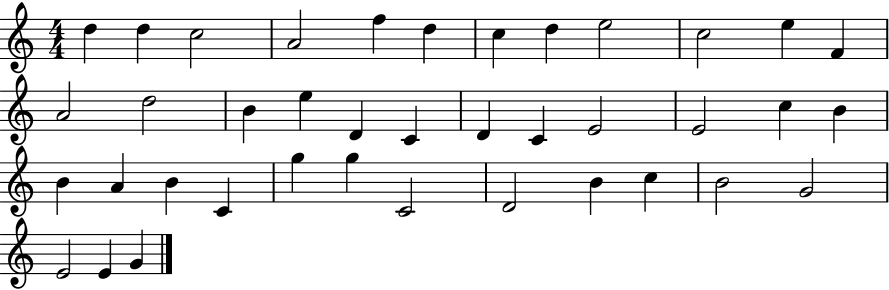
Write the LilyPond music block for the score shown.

{
  \clef treble
  \numericTimeSignature
  \time 4/4
  \key c \major
  d''4 d''4 c''2 | a'2 f''4 d''4 | c''4 d''4 e''2 | c''2 e''4 f'4 | \break a'2 d''2 | b'4 e''4 d'4 c'4 | d'4 c'4 e'2 | e'2 c''4 b'4 | \break b'4 a'4 b'4 c'4 | g''4 g''4 c'2 | d'2 b'4 c''4 | b'2 g'2 | \break e'2 e'4 g'4 | \bar "|."
}